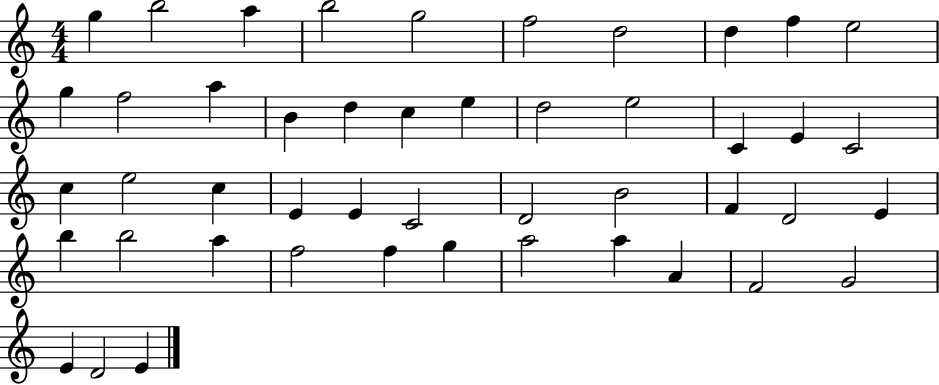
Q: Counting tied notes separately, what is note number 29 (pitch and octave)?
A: D4